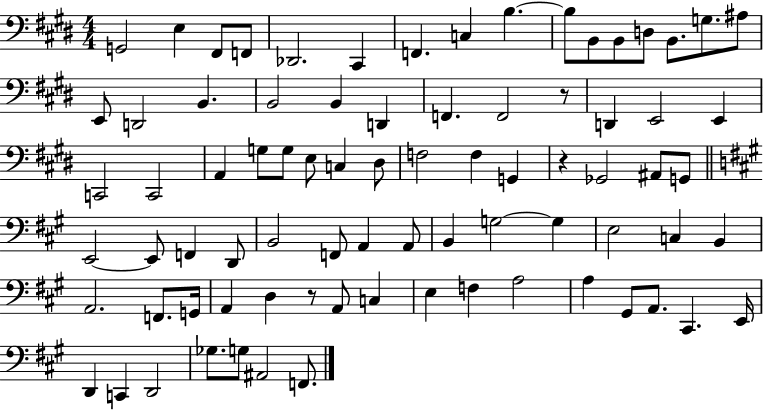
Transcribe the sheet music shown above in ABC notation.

X:1
T:
M:4/4
L:1/8
K:E clef=bass
=G,,4 E,2 F,, =F,, | _D,,6 C,,2 | =F,,3 =C,2 B,3- | B, B,, B,, =D, B,,3/2 =G,3/2 ^A, |
E,, =D,,4 B,,3 | B,,4 B,,2 =D,,2 | =F,,3 =F,,4 z | =D,,2 E,,4 E,,2 |
=C,,4 =C,,4 | A,,2 =G, =G, E, =C,2 D, | =F,4 =F,2 =G,,2 | z2 _G,,4 ^A,, =G,, ||
K:A clef=bass
E,,4- E,, =F,,2 D,, | B,,4 =F,, A,,2 A,, | B,,2 =G,4- =G,2 | E,4 =C,2 B,,2 |
A,,6 =F,,3/2 =G,,/2 | A,,2 D,2 z A,, =C,2 | E,2 =F,2 A,4 | A,2 G,, A,,3/2 C,,3 E,,/2 |
D,,2 =C,,2 D,,4 | _G,3/2 =G, ^A,,4 =F,,3/2 |]